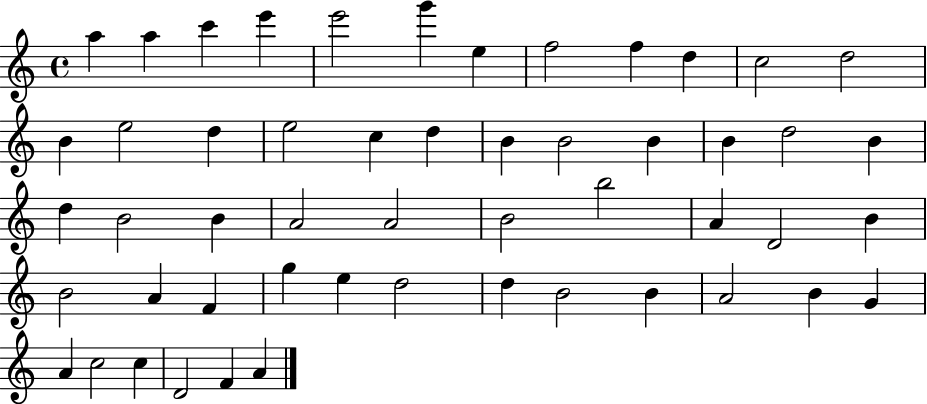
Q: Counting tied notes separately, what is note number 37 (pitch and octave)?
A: F4